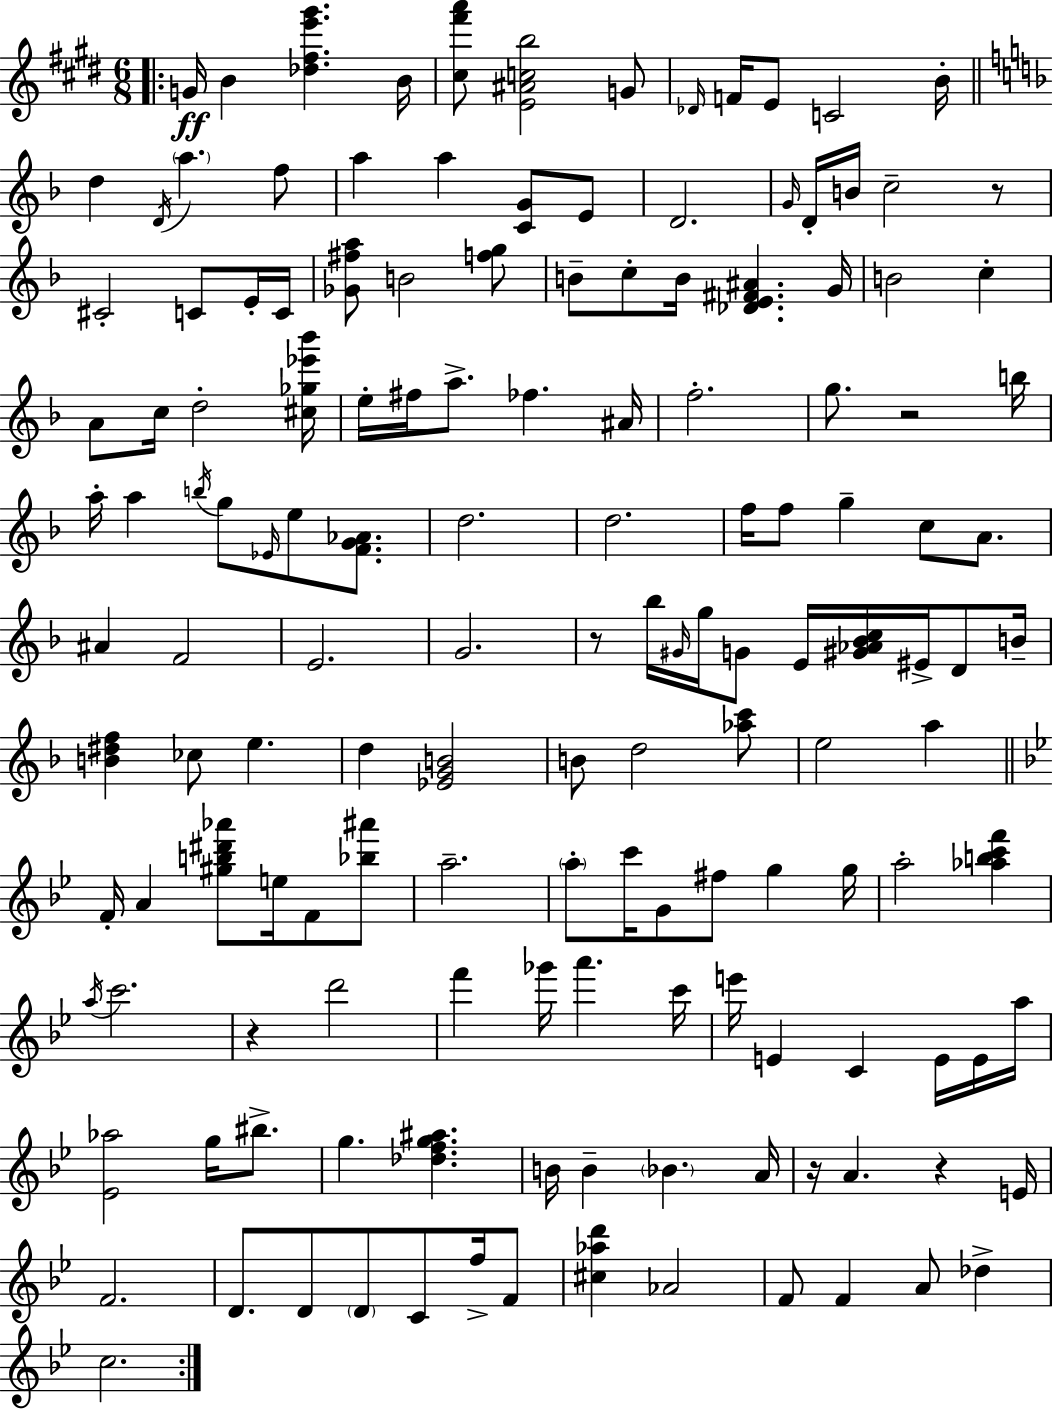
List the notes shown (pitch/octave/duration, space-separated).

G4/s B4/q [Db5,F#5,E6,G#6]/q. B4/s [C#5,F#6,A6]/e [E4,A#4,C5,B5]/h G4/e {Db4/s} F4/s E4/e C4/h B4/s D5/q {D4/s} A5/q. F5/e A5/q A5/q [C4,G4]/e E4/e D4/h. {G4/s} D4/s B4/s C5/h R/e C#4/h C4/e E4/s C4/s [Gb4,F#5,A5]/e B4/h [F5,G5]/e B4/e C5/e B4/s [Db4,E4,F#4,A#4]/q. G4/s B4/h C5/q A4/e C5/s D5/h [C#5,Gb5,Eb6,Bb6]/s E5/s F#5/s A5/e. Fb5/q. A#4/s F5/h. G5/e. R/h B5/s A5/s A5/q {B5/s} G5/e {Eb4/s} E5/e [F4,G4,Ab4]/e. D5/h. D5/h. F5/s F5/e G5/q C5/e A4/e. A#4/q F4/h E4/h. G4/h. R/e Bb5/s {G#4/s} G5/s G4/e E4/s [G#4,Ab4,Bb4,C5]/s E#4/s D4/e B4/s [B4,D#5,F5]/q Cb5/e E5/q. D5/q [Eb4,G4,B4]/h B4/e D5/h [Ab5,C6]/e E5/h A5/q F4/s A4/q [G#5,B5,D#6,Ab6]/e E5/s F4/e [Bb5,A#6]/e A5/h. A5/e C6/s G4/e F#5/e G5/q G5/s A5/h [Ab5,B5,C6,F6]/q {A5/s} C6/h. R/q D6/h F6/q Gb6/s A6/q. C6/s E6/s E4/q C4/q E4/s E4/s A5/s [Eb4,Ab5]/h G5/s B#5/e. G5/q. [Db5,F5,G5,A#5]/q. B4/s B4/q Bb4/q. A4/s R/s A4/q. R/q E4/s F4/h. D4/e. D4/e D4/e C4/e F5/s F4/e [C#5,Ab5,D6]/q Ab4/h F4/e F4/q A4/e Db5/q C5/h.